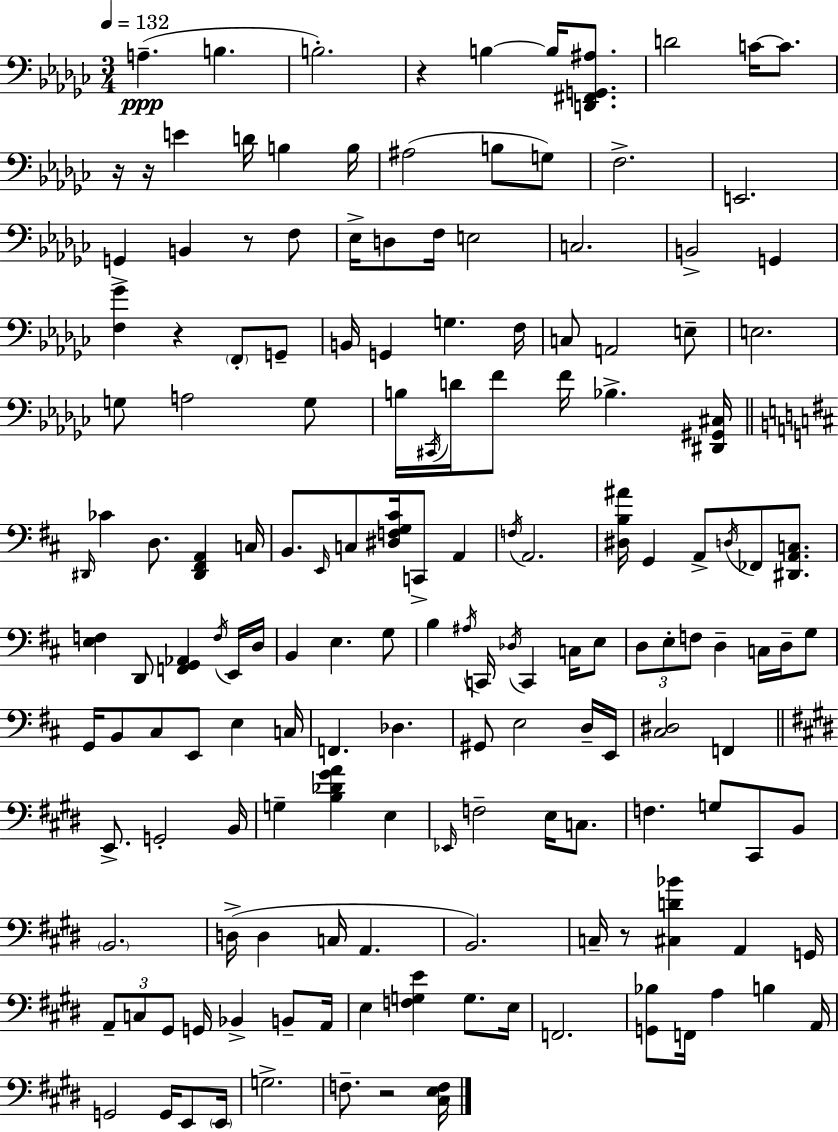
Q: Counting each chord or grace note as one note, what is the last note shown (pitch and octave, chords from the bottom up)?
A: [C#3,E3,F3]